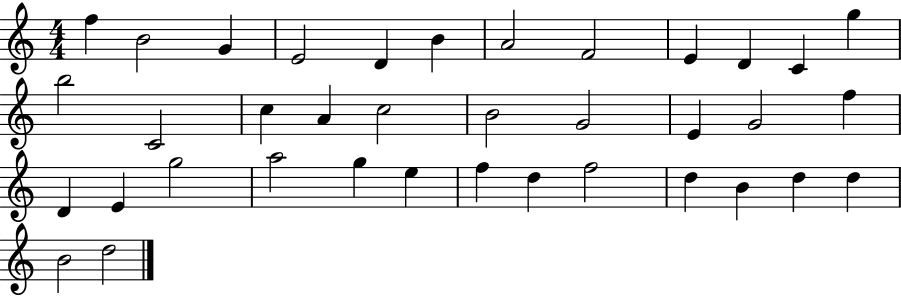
X:1
T:
M:4/4
L:1/8
K:C
f2 B4 G2 | E4 D2 B2 | A4 F4 | E2 D2 C2 g2 |
b4 C4 | c2 A2 c4 | B4 G4 | E2 G4 f2 |
D2 E2 g4 | a4 g2 e2 | f2 d2 f4 | d2 B2 d2 d2 |
B4 d4 |]